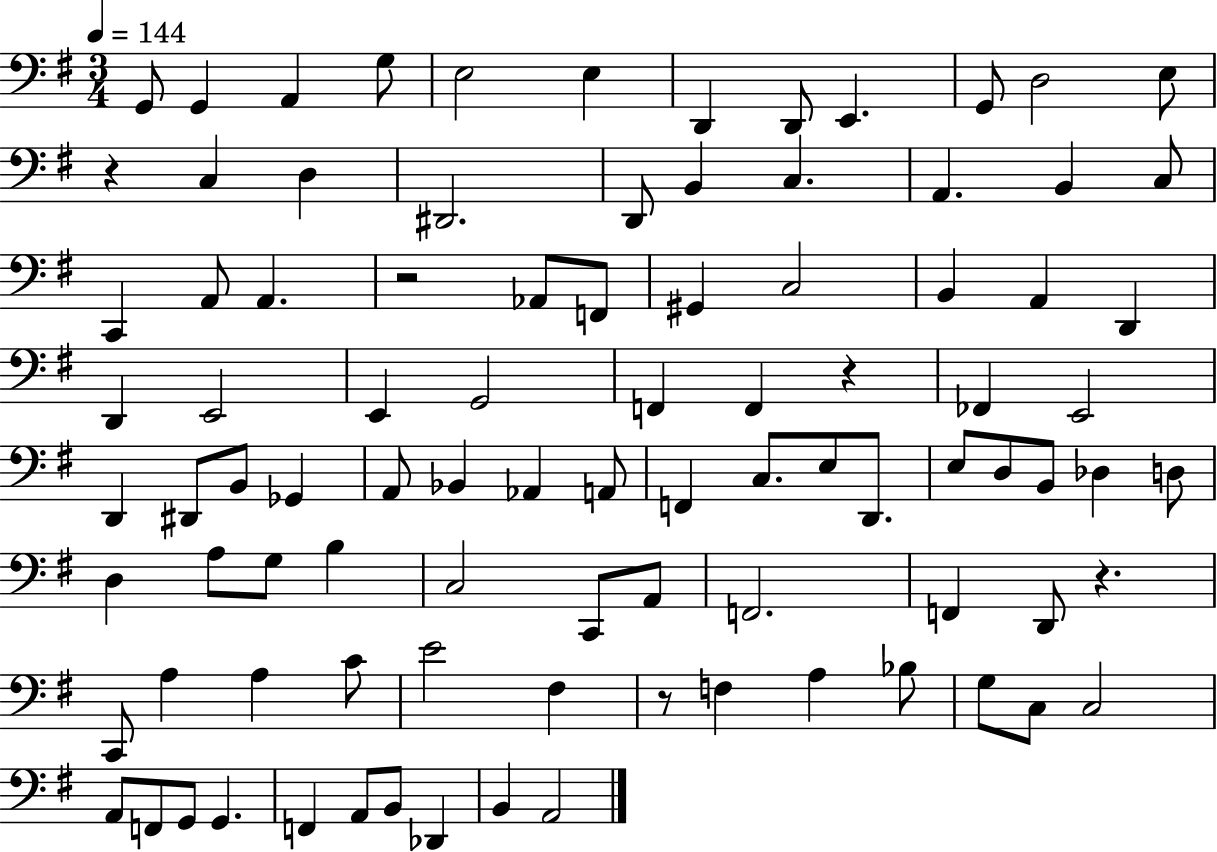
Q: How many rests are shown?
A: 5